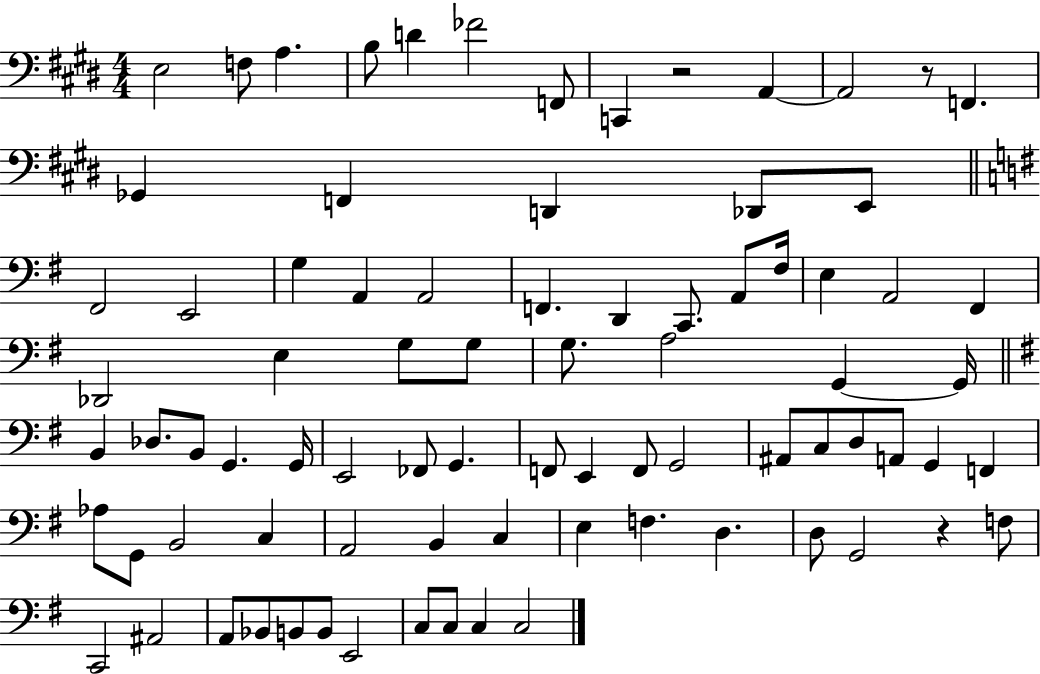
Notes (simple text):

E3/h F3/e A3/q. B3/e D4/q Fb4/h F2/e C2/q R/h A2/q A2/h R/e F2/q. Gb2/q F2/q D2/q Db2/e E2/e F#2/h E2/h G3/q A2/q A2/h F2/q. D2/q C2/e. A2/e F#3/s E3/q A2/h F#2/q Db2/h E3/q G3/e G3/e G3/e. A3/h G2/q G2/s B2/q Db3/e. B2/e G2/q. G2/s E2/h Fb2/e G2/q. F2/e E2/q F2/e G2/h A#2/e C3/e D3/e A2/e G2/q F2/q Ab3/e G2/e B2/h C3/q A2/h B2/q C3/q E3/q F3/q. D3/q. D3/e G2/h R/q F3/e C2/h A#2/h A2/e Bb2/e B2/e B2/e E2/h C3/e C3/e C3/q C3/h